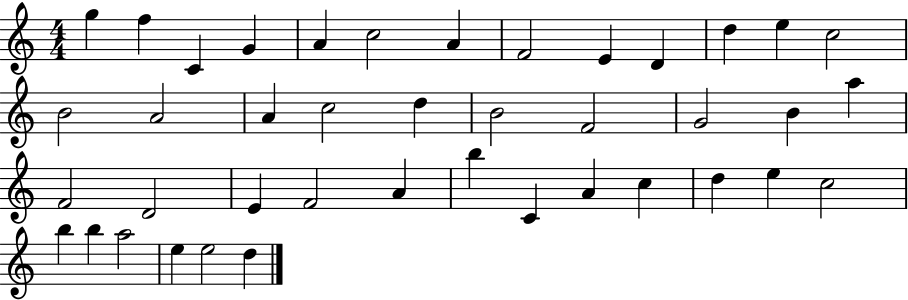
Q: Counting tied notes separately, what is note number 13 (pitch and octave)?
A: C5